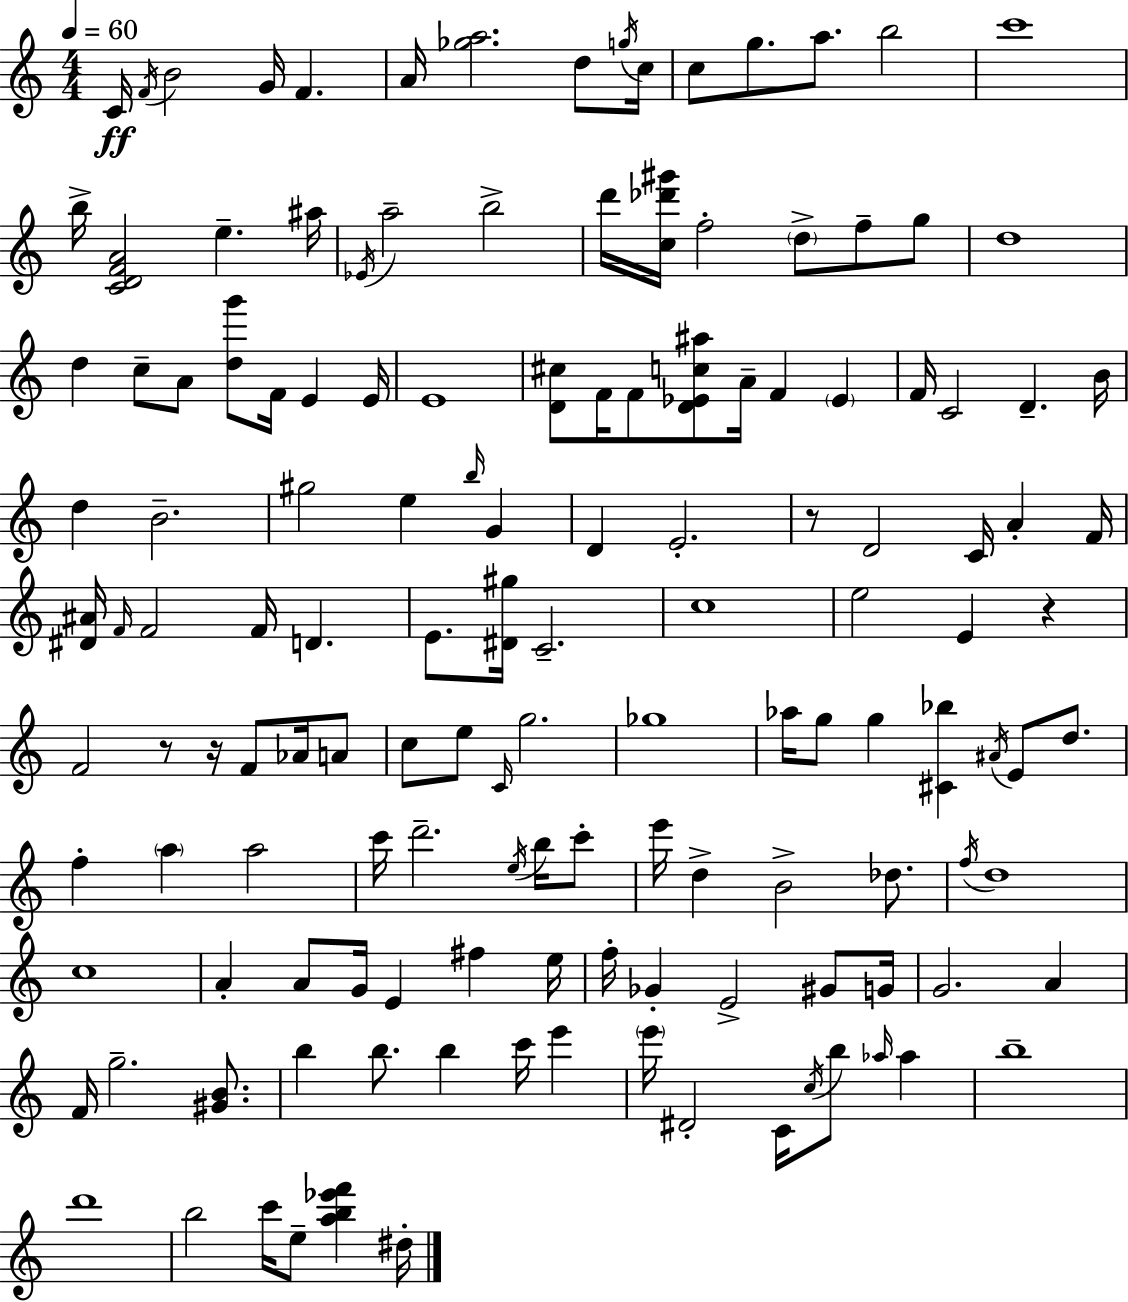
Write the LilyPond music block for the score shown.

{
  \clef treble
  \numericTimeSignature
  \time 4/4
  \key c \major
  \tempo 4 = 60
  c'16\ff \acciaccatura { f'16 } b'2 g'16 f'4. | a'16 <ges'' a''>2. d''8 \acciaccatura { g''16 } c''16 | c''8 g''8. a''8. b''2 | c'''1 | \break b''16-> <c' d' f' a'>2 e''4.-- ais''16 | \acciaccatura { ees'16 } a''2-- b''2-> | d'''16 <c'' des''' gis'''>16 f''2-. \parenthesize d''8-> f''8-- g''8 | d''1 | \break d''4 c''8-- a'8 <d'' g'''>8 f'16 e'4 e'16 | e'1 | <d' cis''>8 f'16 f'8 <d' ees' c'' ais''>8 a'16-- f'4 \parenthesize ees'4 | f'16 c'2 d'4.-- b'16 | \break d''4 b'2.-- | gis''2 e''4 \grace { b''16 } g'4 | d'4 e'2.-. | r8 d'2 c'16 a'4-. f'16 | \break <dis' ais'>16 \grace { f'16 } f'2 f'16 d'4. | e'8. <dis' gis''>16 c'2.-- | c''1 | e''2 e'4 r4 | \break f'2 r8 r16 f'8 aes'16 a'8 | c''8 e''8 \grace { c'16 } g''2. | ges''1 | aes''16 g''8 g''4 <cis' bes''>4 \acciaccatura { ais'16 } e'8 d''8. | \break f''4-. \parenthesize a''4 a''2 | c'''16 d'''2.-- \acciaccatura { e''16 } b''16 c'''8-. | e'''16 d''4-> b'2-> des''8. | \acciaccatura { f''16 } d''1 | \break c''1 | a'4-. a'8 g'16 e'4 fis''4 e''16 | f''16-. ges'4-. e'2-> gis'8 g'16 | g'2. a'4 | \break f'16 g''2.-- <gis' b'>8. | b''4 b''8. b''4 c'''16 e'''4 | \parenthesize e'''16 dis'2-. c'16 \acciaccatura { c''16 } b''8 \grace { aes''16 } aes''4 | b''1-- | \break d'''1 | b''2 c'''16 e''8-- <a'' b'' ees''' f'''>4 dis''16-. | \bar "|."
}